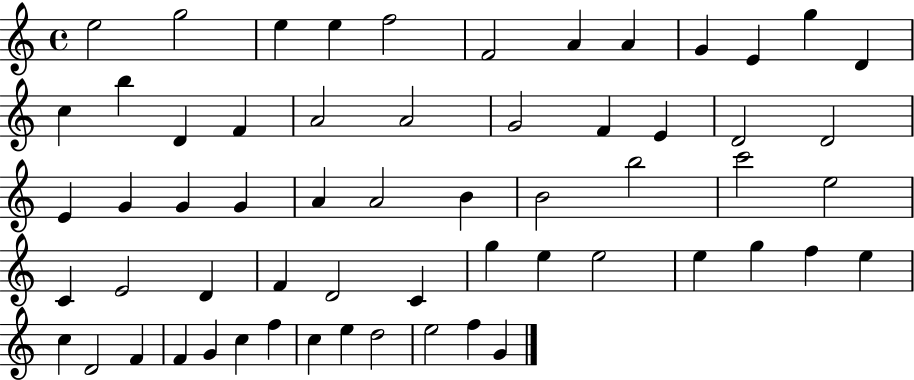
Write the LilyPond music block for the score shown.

{
  \clef treble
  \time 4/4
  \defaultTimeSignature
  \key c \major
  e''2 g''2 | e''4 e''4 f''2 | f'2 a'4 a'4 | g'4 e'4 g''4 d'4 | \break c''4 b''4 d'4 f'4 | a'2 a'2 | g'2 f'4 e'4 | d'2 d'2 | \break e'4 g'4 g'4 g'4 | a'4 a'2 b'4 | b'2 b''2 | c'''2 e''2 | \break c'4 e'2 d'4 | f'4 d'2 c'4 | g''4 e''4 e''2 | e''4 g''4 f''4 e''4 | \break c''4 d'2 f'4 | f'4 g'4 c''4 f''4 | c''4 e''4 d''2 | e''2 f''4 g'4 | \break \bar "|."
}